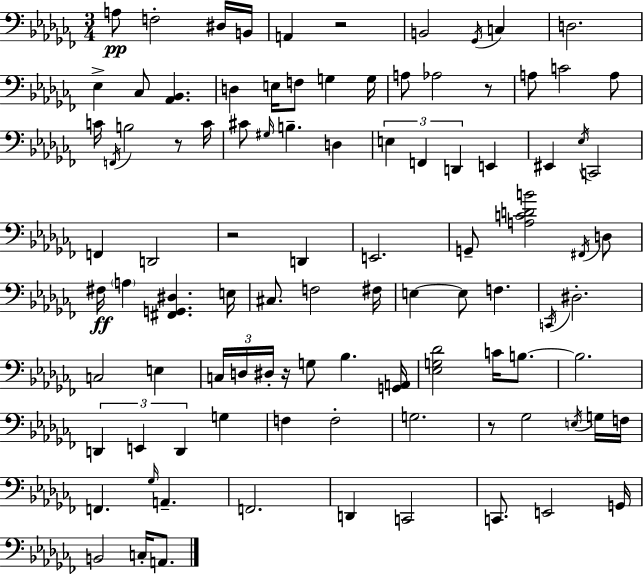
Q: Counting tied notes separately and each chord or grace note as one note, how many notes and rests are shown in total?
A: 98